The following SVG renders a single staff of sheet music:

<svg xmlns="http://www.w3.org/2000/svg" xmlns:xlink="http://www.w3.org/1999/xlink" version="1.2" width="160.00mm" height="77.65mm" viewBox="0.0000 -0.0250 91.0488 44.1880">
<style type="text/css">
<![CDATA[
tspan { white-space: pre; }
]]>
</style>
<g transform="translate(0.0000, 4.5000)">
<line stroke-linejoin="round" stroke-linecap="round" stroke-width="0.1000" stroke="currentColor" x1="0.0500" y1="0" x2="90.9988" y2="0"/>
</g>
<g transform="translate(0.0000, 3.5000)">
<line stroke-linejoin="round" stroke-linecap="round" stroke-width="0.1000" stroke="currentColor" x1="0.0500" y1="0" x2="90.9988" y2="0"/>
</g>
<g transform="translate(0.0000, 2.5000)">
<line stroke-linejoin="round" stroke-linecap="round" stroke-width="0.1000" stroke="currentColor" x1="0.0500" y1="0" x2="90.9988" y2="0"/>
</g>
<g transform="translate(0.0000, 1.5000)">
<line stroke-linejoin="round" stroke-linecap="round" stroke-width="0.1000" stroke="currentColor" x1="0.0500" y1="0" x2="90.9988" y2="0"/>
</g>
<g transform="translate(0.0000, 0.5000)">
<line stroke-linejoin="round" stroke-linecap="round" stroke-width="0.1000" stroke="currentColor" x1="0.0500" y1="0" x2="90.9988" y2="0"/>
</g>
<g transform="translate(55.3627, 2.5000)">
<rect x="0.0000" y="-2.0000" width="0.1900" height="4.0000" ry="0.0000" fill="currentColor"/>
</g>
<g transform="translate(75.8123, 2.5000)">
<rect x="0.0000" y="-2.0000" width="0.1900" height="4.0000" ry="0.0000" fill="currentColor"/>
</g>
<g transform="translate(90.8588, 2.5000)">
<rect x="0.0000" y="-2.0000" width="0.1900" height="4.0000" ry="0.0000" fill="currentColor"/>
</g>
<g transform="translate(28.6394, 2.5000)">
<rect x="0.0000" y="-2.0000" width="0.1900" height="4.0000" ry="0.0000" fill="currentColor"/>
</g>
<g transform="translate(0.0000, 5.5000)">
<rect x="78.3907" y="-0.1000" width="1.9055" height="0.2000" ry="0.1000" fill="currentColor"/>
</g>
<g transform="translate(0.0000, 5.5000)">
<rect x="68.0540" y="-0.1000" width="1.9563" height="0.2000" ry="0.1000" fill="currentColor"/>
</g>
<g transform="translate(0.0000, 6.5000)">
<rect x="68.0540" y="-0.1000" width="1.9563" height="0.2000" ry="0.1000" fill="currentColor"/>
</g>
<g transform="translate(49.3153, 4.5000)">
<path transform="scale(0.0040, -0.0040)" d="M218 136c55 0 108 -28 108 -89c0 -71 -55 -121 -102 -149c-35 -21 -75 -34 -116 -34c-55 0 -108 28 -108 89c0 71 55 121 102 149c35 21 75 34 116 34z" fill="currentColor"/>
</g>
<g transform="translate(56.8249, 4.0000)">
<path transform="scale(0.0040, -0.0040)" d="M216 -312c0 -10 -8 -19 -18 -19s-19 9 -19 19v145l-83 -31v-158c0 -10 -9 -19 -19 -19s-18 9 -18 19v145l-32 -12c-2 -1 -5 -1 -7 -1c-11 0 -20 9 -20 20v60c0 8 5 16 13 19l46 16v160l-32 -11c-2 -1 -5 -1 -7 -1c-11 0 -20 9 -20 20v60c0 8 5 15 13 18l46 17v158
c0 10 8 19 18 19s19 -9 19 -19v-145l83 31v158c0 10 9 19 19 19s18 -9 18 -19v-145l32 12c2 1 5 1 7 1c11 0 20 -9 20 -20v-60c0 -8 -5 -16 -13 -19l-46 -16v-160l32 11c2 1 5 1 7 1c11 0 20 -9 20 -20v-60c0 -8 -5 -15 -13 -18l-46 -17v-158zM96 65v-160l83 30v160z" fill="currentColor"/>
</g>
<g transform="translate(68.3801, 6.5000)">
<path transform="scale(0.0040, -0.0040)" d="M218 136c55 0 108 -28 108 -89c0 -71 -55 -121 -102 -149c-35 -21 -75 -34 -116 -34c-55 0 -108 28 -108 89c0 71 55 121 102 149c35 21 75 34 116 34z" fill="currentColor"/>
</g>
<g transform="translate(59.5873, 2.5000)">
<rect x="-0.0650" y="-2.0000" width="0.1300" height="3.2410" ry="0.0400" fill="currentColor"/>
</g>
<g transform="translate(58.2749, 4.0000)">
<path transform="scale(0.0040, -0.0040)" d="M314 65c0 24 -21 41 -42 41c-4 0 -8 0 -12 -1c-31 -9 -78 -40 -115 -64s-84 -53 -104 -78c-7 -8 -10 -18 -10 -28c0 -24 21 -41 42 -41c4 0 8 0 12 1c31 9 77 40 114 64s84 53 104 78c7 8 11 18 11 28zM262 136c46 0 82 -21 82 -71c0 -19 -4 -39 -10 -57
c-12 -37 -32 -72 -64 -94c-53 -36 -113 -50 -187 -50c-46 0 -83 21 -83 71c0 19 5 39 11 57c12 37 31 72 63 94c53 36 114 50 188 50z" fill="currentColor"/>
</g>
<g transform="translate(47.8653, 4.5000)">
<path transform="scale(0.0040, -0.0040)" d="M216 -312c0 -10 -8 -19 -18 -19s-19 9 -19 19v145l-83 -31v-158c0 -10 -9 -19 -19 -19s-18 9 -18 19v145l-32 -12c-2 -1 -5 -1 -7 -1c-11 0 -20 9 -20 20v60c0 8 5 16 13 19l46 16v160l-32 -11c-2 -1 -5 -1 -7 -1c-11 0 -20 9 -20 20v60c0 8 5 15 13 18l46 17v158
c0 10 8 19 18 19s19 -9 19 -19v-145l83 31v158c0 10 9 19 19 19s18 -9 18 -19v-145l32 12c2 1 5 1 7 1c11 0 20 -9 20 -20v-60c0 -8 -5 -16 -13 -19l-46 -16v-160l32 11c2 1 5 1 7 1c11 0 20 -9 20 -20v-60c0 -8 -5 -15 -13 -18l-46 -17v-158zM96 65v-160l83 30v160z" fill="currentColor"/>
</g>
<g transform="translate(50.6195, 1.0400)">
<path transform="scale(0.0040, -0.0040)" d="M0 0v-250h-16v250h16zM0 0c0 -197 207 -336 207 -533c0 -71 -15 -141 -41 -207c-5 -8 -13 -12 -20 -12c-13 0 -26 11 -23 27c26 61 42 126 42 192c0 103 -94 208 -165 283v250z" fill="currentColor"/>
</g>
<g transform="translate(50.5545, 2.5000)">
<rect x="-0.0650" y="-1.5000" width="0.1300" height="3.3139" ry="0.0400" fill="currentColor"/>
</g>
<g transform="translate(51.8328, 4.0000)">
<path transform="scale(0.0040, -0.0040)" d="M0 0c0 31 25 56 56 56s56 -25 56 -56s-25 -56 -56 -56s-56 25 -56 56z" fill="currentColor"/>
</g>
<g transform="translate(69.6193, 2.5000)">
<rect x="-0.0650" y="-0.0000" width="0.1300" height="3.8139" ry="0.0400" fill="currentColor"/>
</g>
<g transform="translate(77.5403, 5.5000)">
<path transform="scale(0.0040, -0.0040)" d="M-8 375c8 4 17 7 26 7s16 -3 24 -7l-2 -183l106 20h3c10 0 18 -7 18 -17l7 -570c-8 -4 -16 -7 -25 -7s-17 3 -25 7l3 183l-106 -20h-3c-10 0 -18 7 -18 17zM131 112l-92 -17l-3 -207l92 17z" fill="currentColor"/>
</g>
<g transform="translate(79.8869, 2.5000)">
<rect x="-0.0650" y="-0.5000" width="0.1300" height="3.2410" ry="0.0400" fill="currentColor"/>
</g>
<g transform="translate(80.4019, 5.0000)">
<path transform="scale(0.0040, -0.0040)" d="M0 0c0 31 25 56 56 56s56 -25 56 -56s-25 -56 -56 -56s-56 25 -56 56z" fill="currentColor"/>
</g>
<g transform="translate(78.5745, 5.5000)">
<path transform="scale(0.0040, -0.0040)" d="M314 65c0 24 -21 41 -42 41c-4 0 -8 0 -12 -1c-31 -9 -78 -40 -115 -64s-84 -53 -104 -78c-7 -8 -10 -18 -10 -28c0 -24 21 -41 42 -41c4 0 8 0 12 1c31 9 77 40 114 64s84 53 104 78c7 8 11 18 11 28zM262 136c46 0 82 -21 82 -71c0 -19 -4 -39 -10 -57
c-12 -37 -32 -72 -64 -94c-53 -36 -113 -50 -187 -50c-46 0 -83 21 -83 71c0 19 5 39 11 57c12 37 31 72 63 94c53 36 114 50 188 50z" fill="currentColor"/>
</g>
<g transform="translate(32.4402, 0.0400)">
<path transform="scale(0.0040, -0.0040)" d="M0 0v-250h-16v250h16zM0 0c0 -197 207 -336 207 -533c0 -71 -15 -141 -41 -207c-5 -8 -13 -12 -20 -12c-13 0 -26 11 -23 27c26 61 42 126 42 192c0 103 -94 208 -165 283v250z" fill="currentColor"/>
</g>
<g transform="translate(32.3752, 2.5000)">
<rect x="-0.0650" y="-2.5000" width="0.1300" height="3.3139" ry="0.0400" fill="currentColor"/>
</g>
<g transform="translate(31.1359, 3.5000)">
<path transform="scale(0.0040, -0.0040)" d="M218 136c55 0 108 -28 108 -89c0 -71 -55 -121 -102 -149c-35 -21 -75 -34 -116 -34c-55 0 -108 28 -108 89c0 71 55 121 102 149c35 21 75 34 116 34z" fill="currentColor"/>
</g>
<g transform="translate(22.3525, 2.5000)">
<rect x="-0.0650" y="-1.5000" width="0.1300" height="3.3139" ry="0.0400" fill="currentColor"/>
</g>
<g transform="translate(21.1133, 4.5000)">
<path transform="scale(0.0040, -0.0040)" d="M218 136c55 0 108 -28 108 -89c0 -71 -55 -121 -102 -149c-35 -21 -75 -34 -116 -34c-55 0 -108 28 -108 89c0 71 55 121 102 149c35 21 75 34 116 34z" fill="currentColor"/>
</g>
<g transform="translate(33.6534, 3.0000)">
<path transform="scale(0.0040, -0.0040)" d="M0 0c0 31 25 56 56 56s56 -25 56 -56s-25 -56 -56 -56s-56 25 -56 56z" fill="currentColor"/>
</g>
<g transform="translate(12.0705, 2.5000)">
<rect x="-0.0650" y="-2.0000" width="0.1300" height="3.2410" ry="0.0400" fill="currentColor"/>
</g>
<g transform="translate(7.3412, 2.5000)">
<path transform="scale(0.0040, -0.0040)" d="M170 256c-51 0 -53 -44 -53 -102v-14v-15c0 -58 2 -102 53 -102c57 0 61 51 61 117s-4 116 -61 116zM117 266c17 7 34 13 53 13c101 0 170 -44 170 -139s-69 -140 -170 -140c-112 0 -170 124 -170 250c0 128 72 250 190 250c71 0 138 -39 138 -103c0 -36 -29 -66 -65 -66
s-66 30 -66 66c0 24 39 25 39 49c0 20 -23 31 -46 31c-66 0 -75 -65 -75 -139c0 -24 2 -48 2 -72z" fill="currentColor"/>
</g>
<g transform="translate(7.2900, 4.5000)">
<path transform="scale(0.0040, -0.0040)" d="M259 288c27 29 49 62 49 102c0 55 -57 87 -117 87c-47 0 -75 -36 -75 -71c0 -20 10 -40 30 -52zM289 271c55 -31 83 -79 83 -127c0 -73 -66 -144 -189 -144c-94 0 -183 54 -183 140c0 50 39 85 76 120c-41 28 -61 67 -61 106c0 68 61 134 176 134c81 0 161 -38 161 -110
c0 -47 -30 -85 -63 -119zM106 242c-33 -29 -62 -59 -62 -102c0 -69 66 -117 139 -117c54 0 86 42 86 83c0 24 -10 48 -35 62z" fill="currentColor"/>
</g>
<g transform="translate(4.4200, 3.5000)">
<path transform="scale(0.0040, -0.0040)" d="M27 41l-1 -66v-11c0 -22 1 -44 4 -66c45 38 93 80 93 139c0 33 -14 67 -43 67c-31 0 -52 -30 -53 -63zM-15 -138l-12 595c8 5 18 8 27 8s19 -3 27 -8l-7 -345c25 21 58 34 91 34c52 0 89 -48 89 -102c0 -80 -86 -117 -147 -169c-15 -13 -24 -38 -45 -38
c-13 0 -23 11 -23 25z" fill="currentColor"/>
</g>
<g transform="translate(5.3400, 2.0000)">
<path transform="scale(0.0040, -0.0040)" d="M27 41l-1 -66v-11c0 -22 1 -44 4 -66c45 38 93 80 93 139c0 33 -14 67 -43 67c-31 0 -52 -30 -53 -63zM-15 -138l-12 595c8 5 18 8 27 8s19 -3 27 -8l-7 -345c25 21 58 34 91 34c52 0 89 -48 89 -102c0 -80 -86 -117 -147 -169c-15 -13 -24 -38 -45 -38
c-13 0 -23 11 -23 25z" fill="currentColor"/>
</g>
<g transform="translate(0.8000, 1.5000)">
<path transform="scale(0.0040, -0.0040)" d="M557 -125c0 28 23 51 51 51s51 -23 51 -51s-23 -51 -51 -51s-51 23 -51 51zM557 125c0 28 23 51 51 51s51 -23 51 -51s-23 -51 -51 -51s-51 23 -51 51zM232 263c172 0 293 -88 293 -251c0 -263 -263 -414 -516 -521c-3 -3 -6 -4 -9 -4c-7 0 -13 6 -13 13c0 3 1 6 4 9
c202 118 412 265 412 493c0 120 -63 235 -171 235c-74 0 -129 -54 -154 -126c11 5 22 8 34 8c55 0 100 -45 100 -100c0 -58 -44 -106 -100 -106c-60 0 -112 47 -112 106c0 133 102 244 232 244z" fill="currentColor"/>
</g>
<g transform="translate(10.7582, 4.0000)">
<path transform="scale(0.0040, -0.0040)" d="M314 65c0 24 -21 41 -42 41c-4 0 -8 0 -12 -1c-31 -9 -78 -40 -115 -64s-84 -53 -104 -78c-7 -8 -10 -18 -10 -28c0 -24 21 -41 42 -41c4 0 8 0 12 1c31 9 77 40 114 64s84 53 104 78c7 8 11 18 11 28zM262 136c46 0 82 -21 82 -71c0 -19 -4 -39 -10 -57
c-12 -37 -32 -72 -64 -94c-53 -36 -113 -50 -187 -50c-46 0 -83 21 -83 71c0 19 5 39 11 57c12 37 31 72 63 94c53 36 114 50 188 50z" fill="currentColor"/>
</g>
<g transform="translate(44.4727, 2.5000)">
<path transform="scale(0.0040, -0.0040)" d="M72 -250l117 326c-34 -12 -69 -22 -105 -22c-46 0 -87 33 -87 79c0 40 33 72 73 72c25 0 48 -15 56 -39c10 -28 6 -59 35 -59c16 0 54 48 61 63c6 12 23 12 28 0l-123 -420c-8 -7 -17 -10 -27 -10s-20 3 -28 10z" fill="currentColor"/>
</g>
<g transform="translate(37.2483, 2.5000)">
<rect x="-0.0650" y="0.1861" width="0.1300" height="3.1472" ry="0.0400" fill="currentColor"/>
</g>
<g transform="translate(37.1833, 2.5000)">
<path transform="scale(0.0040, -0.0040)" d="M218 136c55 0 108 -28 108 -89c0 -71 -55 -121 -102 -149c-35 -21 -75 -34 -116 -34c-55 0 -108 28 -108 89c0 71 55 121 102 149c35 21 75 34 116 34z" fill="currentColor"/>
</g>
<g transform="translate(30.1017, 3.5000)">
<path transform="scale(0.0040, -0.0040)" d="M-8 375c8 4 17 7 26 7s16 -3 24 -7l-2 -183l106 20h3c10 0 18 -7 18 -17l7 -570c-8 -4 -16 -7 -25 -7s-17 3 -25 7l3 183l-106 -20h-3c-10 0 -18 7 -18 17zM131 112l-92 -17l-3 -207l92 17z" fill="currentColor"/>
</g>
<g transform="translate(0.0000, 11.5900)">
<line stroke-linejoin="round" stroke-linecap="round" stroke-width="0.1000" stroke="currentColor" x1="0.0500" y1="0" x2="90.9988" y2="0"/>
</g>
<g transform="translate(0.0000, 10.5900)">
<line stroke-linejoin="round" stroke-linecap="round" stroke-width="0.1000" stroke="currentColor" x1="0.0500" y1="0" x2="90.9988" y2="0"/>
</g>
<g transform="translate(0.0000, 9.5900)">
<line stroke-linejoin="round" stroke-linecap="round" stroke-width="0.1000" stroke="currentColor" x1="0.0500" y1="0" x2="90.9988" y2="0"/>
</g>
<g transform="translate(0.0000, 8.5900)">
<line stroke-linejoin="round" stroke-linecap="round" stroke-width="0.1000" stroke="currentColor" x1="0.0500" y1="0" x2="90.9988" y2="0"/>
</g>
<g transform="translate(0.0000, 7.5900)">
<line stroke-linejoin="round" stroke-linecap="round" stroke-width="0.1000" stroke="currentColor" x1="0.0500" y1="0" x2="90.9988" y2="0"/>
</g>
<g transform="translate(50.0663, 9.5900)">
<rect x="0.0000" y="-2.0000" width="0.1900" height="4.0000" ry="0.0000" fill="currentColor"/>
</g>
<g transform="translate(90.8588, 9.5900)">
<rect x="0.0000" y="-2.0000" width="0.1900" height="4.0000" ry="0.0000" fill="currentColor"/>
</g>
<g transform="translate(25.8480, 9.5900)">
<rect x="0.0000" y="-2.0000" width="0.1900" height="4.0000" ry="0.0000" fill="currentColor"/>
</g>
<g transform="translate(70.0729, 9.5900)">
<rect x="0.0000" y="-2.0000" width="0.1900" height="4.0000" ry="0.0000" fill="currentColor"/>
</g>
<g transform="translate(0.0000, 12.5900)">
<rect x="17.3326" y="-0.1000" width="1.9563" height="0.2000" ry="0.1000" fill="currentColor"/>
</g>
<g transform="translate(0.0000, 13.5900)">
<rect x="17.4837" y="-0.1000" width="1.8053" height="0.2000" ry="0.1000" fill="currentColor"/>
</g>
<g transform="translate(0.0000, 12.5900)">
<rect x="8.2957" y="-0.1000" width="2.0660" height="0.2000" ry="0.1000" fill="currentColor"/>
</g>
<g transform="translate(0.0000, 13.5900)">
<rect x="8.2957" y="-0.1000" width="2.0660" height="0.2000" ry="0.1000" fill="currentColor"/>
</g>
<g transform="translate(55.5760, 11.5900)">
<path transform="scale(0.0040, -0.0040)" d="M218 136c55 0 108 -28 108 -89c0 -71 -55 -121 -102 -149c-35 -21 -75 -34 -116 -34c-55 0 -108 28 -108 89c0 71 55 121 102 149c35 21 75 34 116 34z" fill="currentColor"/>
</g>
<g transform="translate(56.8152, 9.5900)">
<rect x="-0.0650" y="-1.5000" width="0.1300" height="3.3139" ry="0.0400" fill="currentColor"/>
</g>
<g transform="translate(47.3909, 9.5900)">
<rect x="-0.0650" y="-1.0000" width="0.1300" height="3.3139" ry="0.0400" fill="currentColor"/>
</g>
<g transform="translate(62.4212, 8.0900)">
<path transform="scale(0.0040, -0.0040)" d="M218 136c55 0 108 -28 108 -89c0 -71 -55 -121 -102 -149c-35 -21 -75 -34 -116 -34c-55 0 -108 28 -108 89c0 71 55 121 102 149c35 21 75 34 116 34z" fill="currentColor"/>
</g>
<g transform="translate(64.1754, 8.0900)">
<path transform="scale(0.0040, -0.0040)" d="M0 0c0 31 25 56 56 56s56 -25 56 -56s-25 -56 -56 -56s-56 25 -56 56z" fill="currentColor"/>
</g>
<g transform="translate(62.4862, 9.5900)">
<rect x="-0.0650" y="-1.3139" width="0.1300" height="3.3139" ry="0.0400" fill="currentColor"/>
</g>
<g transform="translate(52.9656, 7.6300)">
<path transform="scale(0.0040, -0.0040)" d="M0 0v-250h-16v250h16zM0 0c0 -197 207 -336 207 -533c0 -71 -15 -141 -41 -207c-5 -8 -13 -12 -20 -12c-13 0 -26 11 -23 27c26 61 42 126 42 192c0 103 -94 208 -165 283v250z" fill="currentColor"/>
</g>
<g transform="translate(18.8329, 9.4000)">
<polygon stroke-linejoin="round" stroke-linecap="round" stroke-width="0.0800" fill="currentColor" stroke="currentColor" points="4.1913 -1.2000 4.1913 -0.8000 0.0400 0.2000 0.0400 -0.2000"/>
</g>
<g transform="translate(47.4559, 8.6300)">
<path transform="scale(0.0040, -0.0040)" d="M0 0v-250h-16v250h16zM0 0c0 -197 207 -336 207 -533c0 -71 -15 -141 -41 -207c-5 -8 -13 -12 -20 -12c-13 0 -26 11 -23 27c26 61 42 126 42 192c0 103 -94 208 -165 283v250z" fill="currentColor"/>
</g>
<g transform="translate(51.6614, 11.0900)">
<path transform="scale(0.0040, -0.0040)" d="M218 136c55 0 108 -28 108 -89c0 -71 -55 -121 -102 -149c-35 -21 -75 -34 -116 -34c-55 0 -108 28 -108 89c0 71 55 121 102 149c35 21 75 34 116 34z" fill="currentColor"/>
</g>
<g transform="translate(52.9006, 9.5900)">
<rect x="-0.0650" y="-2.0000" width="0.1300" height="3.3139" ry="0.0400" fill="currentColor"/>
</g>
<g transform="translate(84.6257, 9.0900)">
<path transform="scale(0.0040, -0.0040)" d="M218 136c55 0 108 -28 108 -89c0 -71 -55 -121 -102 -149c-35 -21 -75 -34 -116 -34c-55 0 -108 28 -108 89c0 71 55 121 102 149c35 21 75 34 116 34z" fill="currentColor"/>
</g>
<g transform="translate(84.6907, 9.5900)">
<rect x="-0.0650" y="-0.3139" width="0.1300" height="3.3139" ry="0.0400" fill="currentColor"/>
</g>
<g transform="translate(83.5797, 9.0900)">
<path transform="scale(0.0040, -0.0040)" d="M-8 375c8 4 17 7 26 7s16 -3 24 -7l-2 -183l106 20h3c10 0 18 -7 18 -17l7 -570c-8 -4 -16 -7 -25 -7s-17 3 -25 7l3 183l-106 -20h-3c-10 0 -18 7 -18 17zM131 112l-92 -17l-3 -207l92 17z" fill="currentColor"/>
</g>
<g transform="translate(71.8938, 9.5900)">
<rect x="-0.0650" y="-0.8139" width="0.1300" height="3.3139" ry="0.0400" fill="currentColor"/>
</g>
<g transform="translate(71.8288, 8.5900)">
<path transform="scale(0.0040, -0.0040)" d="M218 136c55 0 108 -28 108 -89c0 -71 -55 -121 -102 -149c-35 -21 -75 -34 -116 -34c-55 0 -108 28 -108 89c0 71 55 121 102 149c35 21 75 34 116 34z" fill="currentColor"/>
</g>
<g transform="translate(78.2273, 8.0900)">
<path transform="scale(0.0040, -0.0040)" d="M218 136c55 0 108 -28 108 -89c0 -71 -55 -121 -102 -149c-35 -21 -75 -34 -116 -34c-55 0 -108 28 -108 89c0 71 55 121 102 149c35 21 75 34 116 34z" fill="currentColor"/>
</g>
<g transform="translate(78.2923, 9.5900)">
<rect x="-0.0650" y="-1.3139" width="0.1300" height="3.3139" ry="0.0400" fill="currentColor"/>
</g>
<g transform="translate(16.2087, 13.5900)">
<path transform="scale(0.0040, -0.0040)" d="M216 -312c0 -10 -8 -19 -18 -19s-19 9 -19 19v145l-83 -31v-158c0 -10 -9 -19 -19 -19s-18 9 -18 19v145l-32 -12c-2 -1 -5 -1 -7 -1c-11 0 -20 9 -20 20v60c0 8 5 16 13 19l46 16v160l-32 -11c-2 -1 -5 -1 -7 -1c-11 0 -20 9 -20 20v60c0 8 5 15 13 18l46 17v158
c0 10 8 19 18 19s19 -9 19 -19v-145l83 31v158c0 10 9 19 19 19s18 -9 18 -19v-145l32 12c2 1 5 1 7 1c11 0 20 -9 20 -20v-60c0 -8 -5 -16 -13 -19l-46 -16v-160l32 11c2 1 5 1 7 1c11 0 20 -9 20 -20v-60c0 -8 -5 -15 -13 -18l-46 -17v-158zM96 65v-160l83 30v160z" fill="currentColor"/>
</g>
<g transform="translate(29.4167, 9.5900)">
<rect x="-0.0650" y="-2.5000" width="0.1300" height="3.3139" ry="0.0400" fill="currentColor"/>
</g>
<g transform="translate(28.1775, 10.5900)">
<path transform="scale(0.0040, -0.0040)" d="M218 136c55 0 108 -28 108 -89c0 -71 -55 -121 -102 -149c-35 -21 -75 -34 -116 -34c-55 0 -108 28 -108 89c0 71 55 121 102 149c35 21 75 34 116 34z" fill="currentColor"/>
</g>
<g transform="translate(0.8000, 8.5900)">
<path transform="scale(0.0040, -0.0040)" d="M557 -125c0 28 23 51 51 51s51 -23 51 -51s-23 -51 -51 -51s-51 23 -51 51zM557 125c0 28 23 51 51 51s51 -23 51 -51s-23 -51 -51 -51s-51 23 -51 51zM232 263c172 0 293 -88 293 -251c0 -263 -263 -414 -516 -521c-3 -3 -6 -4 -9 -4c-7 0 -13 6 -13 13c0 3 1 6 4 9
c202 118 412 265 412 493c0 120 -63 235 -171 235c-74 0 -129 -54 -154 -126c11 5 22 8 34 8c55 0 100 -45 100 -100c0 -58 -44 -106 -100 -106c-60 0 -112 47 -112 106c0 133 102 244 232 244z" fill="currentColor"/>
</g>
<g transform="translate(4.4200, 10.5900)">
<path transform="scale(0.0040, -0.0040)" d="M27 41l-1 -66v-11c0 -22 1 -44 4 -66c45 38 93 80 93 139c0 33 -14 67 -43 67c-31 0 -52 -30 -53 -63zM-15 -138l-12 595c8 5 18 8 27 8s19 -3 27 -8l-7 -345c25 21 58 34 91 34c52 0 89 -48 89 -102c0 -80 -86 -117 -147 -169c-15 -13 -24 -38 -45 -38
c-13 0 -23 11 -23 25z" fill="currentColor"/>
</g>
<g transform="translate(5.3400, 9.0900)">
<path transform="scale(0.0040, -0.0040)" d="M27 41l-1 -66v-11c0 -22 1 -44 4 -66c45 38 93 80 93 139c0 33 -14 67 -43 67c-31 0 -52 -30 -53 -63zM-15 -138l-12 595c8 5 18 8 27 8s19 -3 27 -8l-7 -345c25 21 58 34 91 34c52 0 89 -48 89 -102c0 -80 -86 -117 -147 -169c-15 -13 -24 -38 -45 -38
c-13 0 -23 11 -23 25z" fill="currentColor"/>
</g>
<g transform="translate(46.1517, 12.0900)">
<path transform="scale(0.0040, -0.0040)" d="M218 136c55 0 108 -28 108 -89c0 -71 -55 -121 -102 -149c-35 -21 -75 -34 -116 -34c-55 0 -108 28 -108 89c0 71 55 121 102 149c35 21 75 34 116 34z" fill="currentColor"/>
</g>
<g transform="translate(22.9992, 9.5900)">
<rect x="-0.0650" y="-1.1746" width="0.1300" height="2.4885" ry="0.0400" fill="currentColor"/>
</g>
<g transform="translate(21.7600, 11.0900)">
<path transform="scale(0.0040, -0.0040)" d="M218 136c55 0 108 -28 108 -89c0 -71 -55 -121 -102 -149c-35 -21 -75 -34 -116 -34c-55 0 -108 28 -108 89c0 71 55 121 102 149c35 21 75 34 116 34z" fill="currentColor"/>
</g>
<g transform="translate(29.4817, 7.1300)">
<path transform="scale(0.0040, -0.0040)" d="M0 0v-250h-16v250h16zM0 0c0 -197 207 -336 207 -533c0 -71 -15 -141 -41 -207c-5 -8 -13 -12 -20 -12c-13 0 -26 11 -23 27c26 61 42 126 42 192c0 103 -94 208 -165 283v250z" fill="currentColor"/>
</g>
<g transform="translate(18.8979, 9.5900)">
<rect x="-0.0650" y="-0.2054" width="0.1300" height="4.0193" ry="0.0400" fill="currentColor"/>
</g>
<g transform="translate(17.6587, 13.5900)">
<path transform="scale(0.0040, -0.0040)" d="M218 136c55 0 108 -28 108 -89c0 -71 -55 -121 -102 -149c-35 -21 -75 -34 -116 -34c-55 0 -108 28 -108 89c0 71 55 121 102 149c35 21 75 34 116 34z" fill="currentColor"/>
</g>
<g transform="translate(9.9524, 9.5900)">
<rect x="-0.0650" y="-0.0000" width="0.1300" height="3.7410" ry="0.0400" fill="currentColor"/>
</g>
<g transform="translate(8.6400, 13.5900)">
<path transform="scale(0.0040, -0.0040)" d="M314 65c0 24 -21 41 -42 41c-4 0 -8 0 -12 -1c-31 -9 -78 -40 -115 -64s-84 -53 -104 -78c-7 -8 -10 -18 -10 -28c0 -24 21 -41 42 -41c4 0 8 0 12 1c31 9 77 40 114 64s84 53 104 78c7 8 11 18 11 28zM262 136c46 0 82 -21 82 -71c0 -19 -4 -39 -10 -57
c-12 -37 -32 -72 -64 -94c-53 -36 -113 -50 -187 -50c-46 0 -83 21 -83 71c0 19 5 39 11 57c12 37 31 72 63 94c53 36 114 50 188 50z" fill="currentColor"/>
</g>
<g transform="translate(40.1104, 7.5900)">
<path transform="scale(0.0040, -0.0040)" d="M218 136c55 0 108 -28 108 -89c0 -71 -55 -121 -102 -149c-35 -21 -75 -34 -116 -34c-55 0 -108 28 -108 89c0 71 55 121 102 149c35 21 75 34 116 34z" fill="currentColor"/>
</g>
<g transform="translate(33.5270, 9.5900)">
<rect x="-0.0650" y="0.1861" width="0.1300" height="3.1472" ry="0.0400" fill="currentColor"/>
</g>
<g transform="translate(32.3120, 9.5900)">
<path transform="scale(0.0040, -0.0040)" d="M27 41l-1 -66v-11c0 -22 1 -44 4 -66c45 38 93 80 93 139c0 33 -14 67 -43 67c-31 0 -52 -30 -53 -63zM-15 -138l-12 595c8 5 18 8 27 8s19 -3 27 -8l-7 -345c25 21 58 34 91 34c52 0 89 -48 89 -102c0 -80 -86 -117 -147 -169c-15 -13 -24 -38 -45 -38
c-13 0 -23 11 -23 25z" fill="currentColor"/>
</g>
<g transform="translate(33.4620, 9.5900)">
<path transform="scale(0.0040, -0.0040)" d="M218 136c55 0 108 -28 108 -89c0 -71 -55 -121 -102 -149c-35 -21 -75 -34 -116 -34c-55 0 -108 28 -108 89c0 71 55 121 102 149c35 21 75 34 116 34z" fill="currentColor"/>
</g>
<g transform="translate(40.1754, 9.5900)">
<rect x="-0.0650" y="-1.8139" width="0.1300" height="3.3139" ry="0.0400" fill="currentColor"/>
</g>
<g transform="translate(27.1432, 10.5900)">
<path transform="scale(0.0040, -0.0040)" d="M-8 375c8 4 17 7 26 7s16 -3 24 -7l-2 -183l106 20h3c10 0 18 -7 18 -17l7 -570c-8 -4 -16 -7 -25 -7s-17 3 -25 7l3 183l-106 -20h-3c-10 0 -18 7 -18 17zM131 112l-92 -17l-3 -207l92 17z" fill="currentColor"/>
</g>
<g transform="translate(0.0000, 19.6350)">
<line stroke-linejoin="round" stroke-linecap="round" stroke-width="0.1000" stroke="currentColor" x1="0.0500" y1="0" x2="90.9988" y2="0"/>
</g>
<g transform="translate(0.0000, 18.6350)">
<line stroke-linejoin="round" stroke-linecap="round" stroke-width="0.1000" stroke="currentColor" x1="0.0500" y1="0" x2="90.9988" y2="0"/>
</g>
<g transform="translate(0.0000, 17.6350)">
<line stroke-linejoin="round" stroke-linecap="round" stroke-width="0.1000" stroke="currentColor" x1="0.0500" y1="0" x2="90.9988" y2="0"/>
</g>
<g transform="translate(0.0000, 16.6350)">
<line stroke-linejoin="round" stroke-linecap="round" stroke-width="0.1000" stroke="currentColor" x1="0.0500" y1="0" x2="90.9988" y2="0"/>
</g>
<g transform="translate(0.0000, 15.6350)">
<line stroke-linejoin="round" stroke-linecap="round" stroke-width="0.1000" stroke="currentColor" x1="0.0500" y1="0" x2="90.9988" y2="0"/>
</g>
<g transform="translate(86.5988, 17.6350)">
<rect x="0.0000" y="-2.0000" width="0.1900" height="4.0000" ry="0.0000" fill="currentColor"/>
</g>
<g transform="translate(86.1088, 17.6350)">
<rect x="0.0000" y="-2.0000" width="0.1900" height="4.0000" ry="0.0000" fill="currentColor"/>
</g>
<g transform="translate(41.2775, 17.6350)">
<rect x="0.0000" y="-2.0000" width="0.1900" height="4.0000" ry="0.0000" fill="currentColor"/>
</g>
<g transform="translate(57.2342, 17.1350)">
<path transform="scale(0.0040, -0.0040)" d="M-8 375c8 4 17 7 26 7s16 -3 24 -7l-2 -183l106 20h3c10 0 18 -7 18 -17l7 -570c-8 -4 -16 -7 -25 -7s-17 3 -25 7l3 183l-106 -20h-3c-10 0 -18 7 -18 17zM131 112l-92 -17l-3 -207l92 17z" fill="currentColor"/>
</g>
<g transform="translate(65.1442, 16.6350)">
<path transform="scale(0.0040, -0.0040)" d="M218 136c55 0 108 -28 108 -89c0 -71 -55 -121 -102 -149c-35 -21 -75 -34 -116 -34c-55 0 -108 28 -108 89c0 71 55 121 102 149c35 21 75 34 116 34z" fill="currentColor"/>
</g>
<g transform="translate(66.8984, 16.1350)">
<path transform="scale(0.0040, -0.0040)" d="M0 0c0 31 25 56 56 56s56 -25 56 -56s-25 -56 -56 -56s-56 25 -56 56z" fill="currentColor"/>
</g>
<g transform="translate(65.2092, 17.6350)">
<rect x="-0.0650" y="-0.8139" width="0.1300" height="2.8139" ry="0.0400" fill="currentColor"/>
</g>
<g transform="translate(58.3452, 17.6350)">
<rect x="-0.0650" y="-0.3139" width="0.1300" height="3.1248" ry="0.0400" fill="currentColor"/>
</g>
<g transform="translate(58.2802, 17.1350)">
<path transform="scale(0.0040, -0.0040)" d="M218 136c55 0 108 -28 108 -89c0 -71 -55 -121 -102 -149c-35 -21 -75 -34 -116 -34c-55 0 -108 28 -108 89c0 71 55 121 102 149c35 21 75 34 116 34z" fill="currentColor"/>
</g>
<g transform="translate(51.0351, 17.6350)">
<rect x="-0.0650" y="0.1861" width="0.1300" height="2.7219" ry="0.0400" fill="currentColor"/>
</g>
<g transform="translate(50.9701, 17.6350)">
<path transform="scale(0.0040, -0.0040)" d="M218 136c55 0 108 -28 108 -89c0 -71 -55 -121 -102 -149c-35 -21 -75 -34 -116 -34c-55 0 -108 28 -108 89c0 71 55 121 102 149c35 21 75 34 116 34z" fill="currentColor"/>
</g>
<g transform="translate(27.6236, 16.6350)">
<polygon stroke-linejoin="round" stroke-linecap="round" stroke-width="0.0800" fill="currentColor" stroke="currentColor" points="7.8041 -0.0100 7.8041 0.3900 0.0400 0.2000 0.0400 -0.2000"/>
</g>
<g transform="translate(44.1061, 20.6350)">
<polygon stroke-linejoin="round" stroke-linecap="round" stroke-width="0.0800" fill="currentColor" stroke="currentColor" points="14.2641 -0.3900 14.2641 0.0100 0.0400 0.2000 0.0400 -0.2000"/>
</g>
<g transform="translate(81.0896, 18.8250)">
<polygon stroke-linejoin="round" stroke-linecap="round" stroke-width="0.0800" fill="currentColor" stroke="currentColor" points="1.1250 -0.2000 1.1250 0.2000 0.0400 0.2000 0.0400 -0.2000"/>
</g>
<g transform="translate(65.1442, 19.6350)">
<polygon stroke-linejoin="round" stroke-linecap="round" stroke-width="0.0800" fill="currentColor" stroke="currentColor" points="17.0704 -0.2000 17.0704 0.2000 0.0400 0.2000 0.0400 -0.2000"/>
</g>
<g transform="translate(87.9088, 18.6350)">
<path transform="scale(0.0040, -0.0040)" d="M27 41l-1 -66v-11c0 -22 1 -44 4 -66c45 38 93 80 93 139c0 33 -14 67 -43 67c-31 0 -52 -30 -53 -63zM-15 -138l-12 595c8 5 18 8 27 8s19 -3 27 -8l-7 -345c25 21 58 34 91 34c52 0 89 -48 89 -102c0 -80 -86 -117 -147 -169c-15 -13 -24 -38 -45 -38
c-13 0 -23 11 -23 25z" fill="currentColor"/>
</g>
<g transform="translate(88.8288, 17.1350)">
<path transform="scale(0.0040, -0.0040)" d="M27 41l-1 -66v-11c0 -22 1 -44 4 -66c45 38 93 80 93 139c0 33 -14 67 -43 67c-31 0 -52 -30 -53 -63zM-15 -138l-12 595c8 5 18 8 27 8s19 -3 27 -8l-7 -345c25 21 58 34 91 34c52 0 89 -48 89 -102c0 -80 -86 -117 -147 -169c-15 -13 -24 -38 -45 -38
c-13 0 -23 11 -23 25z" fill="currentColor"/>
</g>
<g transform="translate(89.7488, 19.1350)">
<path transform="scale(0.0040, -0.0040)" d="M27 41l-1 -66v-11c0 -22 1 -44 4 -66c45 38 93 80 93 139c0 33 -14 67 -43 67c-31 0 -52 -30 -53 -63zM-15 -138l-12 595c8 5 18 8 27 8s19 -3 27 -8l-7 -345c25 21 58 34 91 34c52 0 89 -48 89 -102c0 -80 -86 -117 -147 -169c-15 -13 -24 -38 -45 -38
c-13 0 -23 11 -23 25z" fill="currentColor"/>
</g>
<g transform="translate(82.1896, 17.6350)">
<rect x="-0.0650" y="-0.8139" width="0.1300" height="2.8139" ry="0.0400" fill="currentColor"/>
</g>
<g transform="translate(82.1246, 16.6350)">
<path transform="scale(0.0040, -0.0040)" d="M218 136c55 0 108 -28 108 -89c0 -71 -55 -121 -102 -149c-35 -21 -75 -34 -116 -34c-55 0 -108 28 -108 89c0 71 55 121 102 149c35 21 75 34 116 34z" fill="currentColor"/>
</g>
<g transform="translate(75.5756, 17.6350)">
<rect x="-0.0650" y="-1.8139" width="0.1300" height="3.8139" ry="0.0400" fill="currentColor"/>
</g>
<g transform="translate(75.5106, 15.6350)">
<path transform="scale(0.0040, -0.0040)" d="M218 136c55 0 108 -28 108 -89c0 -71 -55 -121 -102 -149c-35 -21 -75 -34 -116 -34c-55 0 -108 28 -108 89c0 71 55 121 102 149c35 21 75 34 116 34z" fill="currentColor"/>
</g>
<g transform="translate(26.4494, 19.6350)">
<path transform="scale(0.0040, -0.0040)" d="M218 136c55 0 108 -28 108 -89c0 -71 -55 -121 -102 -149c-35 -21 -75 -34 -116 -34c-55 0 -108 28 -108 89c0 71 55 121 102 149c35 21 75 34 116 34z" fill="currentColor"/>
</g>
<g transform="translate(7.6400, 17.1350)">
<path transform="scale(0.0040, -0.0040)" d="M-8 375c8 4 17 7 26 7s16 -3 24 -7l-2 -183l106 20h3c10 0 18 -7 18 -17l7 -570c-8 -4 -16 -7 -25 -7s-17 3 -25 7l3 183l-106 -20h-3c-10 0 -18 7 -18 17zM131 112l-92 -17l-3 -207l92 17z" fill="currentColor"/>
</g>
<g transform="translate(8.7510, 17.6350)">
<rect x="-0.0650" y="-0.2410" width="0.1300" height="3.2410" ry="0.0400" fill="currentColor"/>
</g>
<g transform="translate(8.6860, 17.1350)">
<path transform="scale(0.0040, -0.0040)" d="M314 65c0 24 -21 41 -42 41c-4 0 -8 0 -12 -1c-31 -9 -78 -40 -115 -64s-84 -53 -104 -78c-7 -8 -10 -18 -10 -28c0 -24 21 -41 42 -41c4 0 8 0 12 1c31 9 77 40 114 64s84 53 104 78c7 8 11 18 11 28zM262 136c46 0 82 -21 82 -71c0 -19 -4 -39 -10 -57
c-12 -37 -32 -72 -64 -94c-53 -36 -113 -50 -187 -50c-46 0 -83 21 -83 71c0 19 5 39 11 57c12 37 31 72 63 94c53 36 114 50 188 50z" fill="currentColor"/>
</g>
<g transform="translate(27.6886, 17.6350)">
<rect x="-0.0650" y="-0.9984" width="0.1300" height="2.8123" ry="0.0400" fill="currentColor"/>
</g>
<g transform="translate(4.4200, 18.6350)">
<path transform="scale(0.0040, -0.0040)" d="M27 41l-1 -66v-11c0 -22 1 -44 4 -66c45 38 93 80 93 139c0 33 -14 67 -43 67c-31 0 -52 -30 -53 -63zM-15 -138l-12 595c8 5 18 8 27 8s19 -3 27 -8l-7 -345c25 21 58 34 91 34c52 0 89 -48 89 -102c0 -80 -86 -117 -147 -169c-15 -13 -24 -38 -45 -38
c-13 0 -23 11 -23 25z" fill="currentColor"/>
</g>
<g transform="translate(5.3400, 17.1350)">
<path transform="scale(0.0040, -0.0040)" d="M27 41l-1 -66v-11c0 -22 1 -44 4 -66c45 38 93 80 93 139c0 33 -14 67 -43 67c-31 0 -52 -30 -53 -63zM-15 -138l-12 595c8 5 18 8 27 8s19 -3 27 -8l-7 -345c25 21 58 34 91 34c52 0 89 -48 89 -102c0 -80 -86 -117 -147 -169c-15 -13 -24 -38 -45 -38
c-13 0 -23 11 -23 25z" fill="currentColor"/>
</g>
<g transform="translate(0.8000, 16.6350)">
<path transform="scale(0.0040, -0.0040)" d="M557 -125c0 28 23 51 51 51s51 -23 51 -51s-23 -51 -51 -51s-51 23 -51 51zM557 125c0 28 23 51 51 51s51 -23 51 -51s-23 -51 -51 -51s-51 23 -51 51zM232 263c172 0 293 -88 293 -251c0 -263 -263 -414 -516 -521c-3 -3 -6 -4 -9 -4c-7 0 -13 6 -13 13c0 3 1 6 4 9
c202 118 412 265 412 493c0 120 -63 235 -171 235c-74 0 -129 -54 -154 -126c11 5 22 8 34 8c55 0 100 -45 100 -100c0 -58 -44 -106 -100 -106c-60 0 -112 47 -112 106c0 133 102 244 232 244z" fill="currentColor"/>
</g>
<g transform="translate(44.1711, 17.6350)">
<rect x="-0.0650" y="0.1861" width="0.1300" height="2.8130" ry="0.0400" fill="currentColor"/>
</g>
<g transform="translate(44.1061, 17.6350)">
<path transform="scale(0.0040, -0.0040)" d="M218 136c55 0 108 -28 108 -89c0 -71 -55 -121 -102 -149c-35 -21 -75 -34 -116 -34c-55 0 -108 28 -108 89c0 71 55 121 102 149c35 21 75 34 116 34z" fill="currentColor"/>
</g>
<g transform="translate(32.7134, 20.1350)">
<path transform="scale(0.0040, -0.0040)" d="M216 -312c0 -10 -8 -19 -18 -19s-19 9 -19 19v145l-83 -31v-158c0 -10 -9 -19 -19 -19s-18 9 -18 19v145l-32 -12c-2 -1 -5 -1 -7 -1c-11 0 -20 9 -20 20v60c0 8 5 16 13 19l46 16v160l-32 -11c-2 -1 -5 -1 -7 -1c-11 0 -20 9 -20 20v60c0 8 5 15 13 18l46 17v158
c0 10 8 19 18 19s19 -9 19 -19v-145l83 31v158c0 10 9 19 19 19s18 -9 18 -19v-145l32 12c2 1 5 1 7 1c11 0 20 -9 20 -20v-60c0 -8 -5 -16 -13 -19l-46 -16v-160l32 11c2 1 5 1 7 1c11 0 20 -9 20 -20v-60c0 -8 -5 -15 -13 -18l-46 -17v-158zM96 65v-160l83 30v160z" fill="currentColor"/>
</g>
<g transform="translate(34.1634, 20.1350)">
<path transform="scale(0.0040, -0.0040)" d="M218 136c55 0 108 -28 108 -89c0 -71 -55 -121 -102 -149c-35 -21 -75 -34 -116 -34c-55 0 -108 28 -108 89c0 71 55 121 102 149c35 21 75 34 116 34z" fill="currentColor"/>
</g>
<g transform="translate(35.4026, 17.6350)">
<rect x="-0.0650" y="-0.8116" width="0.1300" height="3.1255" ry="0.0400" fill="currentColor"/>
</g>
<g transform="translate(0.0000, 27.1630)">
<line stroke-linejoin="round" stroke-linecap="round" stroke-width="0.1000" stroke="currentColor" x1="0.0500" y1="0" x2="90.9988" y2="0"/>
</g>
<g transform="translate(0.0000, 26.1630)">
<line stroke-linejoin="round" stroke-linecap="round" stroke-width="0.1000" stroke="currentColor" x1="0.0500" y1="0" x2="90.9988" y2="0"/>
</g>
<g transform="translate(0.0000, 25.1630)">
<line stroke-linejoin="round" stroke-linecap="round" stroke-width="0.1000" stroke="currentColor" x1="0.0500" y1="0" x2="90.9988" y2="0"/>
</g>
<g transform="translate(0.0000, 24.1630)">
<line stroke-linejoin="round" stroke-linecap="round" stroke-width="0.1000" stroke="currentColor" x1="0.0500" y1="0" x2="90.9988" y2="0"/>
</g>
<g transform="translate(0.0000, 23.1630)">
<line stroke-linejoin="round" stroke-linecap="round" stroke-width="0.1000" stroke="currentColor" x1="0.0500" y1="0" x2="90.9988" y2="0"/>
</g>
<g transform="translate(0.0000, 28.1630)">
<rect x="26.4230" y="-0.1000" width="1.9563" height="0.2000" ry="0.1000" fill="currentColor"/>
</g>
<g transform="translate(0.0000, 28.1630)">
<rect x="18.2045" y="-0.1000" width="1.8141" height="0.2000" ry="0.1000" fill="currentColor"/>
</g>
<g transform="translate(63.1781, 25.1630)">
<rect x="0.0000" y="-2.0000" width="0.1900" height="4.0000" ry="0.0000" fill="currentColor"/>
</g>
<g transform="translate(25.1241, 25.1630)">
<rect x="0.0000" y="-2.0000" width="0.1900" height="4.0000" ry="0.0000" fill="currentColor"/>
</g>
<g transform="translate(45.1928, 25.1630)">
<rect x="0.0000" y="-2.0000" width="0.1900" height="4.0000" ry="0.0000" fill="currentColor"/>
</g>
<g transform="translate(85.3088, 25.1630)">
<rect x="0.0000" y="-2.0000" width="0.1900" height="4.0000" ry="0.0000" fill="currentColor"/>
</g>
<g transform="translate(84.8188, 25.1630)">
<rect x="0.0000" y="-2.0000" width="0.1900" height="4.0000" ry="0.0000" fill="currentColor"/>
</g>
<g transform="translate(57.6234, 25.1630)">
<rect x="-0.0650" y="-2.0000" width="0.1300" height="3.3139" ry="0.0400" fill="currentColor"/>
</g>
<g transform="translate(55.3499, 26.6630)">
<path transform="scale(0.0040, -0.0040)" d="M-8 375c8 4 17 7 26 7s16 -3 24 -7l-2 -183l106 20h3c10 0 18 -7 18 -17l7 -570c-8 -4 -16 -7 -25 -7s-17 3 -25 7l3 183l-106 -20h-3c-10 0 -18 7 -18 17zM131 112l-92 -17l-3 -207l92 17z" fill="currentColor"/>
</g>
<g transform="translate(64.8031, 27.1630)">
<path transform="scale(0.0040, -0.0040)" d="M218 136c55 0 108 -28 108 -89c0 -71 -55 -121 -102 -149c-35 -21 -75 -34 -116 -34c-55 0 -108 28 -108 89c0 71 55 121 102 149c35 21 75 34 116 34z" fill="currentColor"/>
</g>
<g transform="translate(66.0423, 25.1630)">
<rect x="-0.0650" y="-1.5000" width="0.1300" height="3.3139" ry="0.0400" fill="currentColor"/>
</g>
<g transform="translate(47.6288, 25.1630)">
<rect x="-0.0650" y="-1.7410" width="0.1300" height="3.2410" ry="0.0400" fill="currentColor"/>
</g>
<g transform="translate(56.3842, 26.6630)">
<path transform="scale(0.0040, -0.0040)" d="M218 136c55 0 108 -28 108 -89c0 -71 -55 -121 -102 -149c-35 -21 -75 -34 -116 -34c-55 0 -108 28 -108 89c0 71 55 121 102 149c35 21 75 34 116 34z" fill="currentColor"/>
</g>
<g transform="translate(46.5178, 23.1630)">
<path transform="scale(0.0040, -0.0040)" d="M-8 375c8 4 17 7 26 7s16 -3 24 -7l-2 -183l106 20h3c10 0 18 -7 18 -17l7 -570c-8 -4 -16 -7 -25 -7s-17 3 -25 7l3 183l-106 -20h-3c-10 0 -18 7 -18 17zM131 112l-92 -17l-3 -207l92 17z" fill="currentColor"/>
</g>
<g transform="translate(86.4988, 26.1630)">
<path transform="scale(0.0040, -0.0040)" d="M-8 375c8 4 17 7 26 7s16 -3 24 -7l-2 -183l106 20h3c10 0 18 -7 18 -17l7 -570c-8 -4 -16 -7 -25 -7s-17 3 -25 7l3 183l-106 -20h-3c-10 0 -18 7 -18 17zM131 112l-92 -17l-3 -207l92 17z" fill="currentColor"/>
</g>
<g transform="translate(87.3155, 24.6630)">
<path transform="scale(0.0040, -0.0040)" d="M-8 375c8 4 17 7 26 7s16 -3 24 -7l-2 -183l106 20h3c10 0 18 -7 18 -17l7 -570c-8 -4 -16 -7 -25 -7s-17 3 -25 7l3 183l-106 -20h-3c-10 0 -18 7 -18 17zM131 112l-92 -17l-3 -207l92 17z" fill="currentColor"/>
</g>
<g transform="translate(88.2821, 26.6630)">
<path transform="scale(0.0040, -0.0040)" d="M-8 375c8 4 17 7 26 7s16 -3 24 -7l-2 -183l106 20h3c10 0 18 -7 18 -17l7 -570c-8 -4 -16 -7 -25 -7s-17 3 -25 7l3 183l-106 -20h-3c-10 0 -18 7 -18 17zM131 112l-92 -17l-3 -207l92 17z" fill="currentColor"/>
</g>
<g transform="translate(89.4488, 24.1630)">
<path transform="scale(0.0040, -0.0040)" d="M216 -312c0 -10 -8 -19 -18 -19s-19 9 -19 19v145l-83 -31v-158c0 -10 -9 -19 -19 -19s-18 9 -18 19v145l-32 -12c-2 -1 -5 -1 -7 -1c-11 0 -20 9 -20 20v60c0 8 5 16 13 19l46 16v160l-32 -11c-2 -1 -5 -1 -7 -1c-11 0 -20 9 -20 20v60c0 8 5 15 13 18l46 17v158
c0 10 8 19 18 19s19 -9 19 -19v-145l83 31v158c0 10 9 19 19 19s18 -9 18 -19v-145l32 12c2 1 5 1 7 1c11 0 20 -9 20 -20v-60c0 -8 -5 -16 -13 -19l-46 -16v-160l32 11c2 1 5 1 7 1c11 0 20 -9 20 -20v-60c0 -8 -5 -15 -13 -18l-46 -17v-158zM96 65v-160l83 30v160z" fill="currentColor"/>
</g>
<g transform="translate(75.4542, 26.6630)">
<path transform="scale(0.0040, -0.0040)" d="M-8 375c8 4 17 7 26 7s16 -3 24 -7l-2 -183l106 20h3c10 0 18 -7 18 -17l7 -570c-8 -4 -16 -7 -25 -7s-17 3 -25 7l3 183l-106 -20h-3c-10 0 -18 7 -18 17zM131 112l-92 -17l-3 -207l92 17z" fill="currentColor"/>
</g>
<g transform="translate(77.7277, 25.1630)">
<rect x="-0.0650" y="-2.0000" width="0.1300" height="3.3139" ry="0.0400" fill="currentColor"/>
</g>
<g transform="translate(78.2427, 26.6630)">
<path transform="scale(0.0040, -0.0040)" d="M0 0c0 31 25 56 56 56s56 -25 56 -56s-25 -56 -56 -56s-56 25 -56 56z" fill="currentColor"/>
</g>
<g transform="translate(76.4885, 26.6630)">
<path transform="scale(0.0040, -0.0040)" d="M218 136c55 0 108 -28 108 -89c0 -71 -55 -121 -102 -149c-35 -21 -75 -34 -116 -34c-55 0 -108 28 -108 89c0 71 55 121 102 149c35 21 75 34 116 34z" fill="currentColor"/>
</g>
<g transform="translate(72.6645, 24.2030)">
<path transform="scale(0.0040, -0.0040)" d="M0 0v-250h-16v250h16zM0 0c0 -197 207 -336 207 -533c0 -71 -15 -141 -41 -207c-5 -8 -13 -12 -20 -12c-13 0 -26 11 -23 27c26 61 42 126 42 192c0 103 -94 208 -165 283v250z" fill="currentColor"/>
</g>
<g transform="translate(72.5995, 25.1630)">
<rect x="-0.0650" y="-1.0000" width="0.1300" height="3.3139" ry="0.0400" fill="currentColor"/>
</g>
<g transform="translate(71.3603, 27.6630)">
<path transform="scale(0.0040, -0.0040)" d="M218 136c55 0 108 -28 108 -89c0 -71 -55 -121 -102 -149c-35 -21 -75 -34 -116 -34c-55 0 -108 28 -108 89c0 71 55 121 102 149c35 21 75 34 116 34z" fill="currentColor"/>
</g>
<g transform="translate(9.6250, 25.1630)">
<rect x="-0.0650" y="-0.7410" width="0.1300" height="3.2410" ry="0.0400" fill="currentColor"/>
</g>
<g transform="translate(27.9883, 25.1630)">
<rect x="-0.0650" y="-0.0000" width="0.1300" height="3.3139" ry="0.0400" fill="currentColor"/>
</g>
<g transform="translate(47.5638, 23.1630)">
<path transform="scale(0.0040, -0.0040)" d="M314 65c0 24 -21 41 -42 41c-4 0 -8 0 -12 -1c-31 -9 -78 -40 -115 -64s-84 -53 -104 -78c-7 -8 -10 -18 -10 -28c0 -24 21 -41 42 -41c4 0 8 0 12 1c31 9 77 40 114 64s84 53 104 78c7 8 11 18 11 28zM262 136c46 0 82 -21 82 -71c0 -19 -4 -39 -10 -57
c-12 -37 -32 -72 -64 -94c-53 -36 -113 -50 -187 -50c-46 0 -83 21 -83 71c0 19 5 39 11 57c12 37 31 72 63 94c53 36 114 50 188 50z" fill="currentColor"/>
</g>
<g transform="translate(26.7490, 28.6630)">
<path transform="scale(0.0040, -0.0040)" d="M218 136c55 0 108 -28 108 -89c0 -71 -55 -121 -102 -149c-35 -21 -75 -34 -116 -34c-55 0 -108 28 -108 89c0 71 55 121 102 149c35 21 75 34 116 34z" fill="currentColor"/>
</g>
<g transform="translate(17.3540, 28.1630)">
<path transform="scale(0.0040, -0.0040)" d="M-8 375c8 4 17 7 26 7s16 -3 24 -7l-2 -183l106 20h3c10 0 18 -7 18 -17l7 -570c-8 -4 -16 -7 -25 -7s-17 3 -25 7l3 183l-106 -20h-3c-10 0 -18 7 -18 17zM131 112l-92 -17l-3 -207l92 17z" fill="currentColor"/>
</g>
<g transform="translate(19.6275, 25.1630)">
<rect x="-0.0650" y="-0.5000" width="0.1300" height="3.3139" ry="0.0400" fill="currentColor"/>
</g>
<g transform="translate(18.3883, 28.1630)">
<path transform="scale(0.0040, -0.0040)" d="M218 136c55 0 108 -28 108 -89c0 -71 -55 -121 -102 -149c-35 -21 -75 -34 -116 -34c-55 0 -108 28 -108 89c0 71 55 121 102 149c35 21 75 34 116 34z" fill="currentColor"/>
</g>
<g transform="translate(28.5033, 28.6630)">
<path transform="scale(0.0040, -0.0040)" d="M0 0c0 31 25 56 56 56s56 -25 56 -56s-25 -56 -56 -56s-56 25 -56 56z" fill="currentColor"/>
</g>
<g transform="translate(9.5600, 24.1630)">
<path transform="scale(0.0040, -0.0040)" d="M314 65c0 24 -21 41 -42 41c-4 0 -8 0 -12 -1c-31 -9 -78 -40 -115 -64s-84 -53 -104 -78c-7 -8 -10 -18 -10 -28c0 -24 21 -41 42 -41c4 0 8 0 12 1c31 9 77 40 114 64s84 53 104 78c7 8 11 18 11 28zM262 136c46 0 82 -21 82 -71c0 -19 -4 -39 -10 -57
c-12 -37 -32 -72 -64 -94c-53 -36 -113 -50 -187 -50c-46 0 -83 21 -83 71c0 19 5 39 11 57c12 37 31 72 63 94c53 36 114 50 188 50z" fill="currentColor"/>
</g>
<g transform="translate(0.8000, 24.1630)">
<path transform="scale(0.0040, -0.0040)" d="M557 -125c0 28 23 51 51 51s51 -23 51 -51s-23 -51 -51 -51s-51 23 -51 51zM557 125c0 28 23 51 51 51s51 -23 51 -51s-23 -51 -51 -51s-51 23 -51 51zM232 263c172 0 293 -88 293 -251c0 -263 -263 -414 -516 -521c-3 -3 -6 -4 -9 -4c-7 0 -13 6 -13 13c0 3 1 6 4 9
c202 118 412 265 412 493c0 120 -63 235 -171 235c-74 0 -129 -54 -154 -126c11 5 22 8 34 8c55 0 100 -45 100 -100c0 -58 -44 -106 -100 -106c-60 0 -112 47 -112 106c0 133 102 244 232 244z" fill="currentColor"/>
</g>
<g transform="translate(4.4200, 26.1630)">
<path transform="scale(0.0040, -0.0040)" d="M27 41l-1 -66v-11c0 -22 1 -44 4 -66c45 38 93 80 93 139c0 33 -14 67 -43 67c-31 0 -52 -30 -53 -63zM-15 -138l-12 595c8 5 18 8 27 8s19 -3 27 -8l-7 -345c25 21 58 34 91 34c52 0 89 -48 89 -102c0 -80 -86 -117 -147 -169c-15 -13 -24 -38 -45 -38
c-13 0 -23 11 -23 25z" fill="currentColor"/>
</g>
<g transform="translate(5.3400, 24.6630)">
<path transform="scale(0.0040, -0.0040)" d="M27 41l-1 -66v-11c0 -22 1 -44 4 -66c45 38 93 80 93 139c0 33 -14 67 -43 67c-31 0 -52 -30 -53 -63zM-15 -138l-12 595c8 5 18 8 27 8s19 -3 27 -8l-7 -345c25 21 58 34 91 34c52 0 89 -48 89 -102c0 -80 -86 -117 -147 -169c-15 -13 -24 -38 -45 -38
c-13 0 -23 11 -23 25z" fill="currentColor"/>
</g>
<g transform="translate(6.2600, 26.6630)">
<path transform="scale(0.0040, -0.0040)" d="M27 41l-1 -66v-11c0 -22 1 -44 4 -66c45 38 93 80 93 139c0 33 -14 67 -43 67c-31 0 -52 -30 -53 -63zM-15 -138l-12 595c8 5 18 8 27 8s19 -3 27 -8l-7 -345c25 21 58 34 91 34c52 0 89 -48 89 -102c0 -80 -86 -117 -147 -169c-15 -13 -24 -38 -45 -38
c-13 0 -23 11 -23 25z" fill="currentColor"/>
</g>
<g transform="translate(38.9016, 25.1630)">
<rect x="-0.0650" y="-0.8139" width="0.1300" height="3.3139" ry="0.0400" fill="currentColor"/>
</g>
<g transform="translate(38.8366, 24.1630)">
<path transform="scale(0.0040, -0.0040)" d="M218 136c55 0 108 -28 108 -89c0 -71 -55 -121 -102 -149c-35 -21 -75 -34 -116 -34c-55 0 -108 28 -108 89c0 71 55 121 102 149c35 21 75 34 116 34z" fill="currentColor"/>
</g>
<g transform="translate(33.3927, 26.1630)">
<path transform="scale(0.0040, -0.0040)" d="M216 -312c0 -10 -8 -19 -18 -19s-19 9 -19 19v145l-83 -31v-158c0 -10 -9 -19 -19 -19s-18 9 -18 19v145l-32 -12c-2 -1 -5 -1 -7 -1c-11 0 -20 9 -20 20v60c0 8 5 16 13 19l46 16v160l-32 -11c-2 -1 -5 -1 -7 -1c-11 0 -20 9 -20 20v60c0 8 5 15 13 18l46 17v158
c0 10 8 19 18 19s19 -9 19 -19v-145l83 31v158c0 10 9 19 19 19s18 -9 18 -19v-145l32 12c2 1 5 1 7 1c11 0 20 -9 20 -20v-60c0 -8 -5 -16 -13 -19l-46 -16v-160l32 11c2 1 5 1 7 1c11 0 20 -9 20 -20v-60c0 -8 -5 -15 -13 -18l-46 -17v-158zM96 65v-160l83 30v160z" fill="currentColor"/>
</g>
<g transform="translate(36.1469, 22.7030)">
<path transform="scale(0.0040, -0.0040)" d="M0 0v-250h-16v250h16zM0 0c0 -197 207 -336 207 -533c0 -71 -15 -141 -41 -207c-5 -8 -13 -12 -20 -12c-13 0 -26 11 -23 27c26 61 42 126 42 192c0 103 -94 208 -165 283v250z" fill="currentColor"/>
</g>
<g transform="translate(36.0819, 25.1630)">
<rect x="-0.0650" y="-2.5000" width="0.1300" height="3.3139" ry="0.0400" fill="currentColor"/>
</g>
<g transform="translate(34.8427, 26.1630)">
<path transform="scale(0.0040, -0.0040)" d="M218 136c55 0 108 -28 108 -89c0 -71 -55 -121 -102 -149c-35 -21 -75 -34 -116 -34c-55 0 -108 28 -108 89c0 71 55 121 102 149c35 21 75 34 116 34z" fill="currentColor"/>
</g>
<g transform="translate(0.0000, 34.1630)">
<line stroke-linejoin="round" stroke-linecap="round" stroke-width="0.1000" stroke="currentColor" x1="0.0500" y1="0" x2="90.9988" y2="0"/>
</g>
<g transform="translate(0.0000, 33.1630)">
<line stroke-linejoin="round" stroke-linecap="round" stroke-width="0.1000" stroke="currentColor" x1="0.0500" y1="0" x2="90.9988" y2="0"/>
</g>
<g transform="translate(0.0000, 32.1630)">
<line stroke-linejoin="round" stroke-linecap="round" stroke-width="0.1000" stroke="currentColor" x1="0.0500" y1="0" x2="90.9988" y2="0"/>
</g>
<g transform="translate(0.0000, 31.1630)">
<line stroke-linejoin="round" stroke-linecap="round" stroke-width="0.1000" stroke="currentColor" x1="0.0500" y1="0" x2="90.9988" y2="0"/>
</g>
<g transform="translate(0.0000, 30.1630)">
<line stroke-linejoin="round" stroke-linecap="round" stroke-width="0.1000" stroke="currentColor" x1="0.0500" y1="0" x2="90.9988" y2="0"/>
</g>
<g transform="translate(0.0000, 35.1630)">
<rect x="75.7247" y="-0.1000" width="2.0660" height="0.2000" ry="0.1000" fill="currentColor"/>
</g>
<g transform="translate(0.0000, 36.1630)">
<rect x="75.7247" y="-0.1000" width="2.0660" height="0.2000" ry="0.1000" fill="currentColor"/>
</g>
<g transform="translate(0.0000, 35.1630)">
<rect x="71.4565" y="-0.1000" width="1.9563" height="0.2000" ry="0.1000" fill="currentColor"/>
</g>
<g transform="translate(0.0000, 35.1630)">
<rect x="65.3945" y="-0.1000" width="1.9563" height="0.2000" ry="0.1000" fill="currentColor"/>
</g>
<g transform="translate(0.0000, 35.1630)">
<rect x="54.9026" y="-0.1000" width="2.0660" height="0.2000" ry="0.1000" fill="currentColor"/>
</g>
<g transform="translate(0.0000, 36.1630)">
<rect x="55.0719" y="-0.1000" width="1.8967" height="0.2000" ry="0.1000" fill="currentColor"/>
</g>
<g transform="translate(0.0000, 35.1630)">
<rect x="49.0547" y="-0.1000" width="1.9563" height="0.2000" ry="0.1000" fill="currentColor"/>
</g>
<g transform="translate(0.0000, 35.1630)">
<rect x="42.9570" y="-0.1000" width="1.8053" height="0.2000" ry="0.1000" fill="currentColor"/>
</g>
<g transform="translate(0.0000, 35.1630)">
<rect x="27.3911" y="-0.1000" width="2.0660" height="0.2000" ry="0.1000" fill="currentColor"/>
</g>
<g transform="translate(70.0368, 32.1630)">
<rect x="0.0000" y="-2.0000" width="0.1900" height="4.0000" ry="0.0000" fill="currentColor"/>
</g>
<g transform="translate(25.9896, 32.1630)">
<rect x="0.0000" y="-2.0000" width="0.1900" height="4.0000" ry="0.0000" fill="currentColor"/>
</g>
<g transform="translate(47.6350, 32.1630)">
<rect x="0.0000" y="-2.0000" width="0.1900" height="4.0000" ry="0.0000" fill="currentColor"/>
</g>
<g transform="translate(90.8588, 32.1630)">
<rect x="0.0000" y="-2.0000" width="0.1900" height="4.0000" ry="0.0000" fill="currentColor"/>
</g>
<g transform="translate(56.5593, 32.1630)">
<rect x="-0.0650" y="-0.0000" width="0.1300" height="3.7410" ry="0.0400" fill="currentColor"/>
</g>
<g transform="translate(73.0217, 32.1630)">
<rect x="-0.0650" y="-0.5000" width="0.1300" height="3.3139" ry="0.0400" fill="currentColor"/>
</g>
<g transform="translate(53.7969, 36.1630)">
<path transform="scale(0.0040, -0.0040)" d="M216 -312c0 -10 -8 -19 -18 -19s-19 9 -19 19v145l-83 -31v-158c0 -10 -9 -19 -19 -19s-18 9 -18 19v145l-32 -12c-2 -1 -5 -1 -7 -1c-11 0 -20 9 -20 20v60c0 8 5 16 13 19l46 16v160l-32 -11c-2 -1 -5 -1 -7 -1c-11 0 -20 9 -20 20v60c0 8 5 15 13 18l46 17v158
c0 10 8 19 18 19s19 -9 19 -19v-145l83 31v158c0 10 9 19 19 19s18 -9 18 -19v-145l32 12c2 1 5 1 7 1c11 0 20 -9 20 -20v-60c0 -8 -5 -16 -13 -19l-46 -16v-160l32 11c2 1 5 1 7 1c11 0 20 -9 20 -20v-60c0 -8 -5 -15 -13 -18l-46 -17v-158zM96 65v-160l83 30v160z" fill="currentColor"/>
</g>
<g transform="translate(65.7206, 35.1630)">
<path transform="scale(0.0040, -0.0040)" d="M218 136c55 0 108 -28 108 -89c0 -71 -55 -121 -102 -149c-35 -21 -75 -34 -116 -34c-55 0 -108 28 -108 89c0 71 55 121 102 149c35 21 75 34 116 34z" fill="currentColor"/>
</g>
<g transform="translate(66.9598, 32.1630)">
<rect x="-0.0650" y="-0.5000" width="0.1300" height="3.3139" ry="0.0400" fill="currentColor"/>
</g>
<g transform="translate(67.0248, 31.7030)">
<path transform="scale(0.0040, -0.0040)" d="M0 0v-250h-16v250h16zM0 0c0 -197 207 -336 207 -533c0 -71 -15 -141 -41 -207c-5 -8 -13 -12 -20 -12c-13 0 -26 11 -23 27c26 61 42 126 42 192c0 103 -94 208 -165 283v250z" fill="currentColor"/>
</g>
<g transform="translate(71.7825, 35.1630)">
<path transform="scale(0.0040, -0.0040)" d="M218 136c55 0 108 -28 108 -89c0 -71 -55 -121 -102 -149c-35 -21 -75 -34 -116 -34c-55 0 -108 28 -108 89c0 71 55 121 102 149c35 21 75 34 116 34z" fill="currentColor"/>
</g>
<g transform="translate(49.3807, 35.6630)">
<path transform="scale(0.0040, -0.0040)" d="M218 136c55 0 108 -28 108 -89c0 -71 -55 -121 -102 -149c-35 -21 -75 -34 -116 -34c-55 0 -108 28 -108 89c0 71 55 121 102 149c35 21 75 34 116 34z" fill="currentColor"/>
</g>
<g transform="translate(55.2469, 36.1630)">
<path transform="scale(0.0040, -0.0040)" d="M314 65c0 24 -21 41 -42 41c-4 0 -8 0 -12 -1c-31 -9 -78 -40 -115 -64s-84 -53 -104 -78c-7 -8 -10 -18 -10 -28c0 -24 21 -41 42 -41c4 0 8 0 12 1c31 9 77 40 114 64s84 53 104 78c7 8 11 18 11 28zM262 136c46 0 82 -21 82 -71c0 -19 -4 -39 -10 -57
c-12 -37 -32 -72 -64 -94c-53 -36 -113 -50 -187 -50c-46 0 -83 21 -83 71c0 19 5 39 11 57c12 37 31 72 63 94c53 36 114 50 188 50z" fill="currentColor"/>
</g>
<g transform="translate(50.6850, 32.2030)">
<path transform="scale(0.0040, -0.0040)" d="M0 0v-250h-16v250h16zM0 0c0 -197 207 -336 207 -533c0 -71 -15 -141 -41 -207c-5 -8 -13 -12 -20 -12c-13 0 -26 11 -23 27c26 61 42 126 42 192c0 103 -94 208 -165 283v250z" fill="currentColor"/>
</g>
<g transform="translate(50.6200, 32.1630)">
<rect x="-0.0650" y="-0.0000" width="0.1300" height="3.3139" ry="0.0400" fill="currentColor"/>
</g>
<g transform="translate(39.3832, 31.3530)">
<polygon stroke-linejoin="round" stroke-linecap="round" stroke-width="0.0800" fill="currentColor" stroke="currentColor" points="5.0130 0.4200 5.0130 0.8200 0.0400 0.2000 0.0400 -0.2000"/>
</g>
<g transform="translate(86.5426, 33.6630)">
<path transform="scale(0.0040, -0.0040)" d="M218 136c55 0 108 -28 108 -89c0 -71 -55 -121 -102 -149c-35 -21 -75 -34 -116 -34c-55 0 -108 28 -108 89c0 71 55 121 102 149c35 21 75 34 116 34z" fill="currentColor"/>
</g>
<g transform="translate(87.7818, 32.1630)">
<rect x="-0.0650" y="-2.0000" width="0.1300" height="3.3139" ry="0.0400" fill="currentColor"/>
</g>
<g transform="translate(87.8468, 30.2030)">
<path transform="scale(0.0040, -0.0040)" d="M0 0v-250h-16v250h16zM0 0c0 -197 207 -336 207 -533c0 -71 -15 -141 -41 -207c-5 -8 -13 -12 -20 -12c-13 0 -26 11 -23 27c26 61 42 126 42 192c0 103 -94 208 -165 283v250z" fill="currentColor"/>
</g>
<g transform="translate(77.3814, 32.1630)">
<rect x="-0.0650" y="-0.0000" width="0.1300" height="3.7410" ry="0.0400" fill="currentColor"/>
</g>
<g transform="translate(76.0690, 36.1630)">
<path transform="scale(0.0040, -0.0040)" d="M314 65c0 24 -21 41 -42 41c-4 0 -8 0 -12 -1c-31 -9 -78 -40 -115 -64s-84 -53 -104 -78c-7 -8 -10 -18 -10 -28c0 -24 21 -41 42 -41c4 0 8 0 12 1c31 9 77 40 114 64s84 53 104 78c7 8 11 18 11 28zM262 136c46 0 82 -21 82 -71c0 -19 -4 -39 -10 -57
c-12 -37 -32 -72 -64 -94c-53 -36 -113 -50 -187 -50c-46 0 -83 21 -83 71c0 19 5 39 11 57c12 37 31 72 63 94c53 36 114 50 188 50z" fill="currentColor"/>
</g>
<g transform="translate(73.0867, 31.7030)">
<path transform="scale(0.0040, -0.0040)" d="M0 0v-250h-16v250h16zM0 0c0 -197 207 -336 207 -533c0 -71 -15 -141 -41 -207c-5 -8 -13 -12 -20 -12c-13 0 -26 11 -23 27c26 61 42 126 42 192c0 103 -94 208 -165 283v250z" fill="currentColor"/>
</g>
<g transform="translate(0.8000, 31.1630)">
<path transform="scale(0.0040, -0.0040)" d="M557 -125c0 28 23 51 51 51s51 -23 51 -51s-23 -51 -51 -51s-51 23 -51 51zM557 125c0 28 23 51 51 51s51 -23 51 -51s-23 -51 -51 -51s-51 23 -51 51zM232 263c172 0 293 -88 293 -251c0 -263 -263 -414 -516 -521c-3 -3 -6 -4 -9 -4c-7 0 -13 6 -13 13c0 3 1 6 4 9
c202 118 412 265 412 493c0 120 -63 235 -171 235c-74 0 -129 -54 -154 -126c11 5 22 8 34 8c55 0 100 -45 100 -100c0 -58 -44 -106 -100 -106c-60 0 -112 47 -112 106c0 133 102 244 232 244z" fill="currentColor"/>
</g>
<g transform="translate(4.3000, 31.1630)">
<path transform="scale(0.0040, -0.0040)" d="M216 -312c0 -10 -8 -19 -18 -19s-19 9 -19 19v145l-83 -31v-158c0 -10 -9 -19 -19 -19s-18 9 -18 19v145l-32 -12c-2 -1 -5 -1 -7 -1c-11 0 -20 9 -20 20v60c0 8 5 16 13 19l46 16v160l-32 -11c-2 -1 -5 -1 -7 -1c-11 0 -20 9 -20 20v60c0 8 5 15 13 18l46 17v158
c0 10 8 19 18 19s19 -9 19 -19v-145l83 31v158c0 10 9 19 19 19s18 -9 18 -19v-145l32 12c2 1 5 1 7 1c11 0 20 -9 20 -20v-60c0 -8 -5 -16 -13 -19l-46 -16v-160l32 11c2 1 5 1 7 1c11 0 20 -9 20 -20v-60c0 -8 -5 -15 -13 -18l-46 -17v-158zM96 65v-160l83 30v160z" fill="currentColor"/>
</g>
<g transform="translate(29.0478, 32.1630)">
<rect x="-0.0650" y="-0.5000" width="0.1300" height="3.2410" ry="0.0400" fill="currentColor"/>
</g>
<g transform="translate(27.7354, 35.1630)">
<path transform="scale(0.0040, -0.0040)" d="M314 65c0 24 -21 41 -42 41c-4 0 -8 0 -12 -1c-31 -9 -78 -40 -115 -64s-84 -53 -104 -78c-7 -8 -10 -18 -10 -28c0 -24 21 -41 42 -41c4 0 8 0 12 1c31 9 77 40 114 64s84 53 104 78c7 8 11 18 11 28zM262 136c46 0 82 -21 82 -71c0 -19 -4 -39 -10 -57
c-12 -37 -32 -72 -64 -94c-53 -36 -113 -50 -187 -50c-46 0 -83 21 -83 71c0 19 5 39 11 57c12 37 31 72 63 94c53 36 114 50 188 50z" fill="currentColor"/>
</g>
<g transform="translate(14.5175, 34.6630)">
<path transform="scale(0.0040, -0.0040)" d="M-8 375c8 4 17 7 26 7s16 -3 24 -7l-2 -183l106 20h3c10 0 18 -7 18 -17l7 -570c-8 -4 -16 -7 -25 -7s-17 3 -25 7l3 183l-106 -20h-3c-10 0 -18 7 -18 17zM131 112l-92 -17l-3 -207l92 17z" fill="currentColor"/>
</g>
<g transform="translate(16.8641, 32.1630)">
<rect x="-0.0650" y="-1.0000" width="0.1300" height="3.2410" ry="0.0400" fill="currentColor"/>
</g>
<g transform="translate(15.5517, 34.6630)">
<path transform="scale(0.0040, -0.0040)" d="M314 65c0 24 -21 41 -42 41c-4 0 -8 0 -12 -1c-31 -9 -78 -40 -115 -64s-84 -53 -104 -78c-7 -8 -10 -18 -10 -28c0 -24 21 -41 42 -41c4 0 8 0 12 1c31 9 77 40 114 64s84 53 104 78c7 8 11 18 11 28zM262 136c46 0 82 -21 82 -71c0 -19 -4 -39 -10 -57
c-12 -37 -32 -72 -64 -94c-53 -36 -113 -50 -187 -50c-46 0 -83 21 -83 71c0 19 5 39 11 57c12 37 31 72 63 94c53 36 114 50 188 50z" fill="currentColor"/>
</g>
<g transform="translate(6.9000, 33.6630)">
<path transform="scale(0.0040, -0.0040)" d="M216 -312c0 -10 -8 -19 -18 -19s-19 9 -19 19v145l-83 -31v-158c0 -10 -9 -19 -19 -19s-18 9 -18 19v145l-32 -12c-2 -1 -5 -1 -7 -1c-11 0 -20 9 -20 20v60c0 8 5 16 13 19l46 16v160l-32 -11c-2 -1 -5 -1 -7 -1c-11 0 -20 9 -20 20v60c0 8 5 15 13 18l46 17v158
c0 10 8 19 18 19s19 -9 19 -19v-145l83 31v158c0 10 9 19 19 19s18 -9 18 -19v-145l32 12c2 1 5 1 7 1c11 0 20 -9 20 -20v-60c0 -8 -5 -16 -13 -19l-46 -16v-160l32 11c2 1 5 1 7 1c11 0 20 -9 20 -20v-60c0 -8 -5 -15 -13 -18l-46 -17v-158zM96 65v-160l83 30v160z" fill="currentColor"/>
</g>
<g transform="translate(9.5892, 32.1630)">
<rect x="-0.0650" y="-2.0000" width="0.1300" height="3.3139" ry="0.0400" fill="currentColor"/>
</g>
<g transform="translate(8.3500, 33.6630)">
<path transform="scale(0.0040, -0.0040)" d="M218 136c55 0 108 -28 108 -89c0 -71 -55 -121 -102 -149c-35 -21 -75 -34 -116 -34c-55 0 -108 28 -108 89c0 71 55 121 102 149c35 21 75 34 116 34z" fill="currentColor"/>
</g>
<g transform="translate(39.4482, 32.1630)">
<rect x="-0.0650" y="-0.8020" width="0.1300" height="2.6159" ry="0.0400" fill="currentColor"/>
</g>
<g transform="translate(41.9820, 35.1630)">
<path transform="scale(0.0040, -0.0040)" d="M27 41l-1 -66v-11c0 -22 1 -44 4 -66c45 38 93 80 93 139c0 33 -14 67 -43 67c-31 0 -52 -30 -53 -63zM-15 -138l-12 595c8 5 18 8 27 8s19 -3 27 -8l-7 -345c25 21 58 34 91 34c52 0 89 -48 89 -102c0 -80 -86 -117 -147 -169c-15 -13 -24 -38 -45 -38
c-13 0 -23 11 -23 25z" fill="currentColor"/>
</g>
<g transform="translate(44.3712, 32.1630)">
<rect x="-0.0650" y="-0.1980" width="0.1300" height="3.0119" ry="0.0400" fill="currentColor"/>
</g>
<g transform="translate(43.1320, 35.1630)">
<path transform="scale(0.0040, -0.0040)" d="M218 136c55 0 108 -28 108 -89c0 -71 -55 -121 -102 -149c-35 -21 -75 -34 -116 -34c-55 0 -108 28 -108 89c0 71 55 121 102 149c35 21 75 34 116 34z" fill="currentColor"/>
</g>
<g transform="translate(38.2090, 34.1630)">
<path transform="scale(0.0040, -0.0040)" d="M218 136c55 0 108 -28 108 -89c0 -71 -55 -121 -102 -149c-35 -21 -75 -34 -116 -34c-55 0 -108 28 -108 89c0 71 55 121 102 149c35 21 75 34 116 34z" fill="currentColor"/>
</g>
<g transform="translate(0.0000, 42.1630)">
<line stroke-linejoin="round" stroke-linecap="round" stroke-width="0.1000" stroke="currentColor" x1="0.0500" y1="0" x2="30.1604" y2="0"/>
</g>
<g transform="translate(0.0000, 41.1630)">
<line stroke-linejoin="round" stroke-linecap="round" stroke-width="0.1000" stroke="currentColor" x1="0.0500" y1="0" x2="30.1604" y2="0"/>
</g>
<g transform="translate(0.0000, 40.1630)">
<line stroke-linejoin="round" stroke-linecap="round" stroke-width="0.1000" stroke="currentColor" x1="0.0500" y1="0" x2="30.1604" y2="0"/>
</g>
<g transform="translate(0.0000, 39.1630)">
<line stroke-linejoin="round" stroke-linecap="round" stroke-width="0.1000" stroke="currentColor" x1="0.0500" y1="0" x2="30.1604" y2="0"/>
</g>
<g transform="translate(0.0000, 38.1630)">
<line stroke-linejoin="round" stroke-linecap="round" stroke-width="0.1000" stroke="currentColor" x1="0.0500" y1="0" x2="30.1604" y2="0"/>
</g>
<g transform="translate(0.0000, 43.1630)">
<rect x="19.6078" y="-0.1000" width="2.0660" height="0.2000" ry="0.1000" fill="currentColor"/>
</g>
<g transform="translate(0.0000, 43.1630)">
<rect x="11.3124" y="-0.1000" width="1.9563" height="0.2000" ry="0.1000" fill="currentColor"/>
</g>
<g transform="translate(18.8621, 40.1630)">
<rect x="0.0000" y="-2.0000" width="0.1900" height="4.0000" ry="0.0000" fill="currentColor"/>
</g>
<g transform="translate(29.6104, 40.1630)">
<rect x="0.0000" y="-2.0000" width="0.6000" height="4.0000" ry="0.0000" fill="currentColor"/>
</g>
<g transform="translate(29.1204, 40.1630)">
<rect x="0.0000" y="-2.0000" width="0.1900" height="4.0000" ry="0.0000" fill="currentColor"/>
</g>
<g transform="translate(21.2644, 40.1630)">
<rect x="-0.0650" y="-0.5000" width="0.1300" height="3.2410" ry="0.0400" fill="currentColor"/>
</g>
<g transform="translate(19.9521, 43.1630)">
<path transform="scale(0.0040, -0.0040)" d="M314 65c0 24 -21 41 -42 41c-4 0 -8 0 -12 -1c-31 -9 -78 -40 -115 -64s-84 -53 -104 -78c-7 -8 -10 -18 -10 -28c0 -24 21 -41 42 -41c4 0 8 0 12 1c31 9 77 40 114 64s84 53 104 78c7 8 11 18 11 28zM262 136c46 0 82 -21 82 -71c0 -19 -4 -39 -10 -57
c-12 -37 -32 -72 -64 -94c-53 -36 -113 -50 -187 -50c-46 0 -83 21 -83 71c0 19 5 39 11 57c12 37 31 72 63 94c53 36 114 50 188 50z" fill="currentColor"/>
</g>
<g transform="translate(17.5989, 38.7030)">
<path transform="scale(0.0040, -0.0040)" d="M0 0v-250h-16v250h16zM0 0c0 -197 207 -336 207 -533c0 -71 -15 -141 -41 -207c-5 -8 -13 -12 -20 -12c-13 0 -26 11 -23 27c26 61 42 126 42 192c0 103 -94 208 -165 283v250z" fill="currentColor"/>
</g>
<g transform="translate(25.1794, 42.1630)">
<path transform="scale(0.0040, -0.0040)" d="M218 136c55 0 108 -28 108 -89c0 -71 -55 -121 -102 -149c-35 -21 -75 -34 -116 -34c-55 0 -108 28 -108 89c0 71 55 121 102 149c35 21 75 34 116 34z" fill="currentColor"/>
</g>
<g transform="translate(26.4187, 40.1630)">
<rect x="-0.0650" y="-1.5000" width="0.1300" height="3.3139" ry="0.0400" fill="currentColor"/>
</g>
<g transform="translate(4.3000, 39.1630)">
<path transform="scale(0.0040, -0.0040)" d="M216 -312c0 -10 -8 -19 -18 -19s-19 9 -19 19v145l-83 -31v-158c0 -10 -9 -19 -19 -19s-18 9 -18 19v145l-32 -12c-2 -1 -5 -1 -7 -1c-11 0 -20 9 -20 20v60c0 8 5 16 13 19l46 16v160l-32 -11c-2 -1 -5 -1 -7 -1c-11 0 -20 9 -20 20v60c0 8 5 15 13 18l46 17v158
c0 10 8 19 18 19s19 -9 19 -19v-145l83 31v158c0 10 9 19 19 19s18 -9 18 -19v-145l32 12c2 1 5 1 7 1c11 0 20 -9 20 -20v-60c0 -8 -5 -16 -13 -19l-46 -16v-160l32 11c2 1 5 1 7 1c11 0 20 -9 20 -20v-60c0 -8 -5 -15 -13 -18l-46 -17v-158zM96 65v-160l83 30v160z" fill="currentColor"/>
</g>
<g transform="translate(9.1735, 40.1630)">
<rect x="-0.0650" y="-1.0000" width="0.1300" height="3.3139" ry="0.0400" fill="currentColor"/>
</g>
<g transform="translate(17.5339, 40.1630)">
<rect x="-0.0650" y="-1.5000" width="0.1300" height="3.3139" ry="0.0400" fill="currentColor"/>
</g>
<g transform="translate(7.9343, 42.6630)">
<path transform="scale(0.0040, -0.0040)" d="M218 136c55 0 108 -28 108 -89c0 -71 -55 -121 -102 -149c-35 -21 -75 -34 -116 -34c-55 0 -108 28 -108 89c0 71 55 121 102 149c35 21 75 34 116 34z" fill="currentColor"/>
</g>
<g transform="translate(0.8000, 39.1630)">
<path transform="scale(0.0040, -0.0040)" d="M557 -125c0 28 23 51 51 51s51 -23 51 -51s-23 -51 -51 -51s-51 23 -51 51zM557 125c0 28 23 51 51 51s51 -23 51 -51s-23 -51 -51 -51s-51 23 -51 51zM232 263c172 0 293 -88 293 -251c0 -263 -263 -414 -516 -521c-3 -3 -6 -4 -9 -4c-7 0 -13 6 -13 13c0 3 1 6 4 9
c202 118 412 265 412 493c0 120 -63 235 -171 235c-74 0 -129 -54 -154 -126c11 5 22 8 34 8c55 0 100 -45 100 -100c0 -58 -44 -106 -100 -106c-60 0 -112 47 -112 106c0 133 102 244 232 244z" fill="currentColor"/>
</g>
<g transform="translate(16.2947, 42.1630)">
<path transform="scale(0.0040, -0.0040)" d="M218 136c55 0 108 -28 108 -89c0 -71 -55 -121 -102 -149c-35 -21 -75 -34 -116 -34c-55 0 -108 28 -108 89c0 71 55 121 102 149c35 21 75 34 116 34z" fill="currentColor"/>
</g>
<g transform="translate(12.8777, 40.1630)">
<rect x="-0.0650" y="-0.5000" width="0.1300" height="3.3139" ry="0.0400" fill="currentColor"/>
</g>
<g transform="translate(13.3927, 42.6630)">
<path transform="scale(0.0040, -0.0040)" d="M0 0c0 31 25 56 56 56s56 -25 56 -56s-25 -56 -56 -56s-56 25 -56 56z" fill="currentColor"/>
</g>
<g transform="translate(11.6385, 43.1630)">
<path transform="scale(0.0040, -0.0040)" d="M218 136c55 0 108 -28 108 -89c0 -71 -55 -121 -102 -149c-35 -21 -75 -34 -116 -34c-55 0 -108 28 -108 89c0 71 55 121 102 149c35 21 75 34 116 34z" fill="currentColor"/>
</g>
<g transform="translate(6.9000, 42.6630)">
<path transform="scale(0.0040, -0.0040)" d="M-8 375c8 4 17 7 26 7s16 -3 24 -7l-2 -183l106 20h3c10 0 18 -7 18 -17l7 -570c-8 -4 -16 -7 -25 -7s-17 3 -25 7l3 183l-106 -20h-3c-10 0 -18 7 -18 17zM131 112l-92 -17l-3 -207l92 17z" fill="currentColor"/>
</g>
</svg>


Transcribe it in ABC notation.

X:1
T:
M:6/8
L:1/8
K:Bb clef=bass
A,,4 G,,2 | =B,,3/2 D,2 z ^G,,3/2 | ^A,,4 C,,2 | =E,,6 |
C,,4 ^C,, A,, | =B,, _D,2 A,2 F,, | A,, G,,2 G,3 | F,2 G,2 =E,2 |
=E,4 G,, ^F,, | D, D, =E, F,3/2 A, F,/2 ||
K:Cm clef=bass
F,4 =E,,2 | D,,3 ^B,, F,2 | =A,4 =A,,2 | G,,2 F,, =A,,3 ||
K:G clef=bass
^A,,2 =F,,4 | E,,4 G,, _E,, | D,, ^C,,4 E,, | E,, C,,4 A,, |
=F,,2 E,,3 G,, | E,,4 G,,2 |]